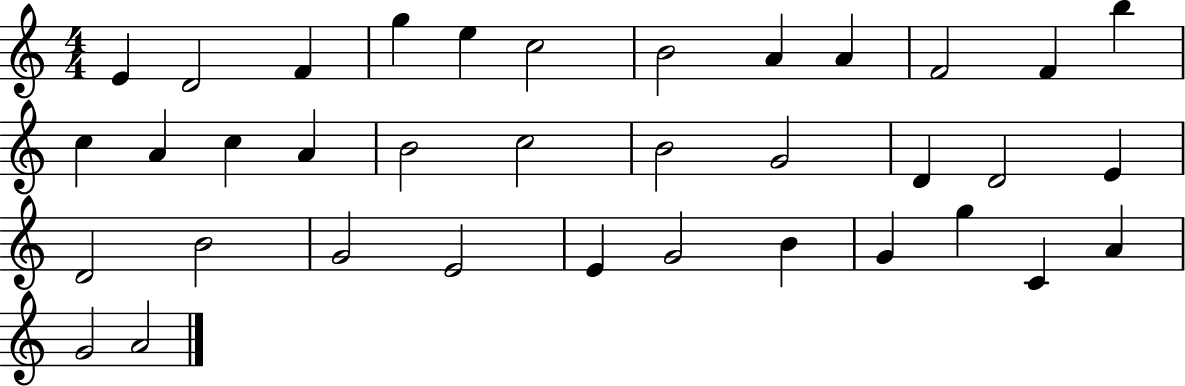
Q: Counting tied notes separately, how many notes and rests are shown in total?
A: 36